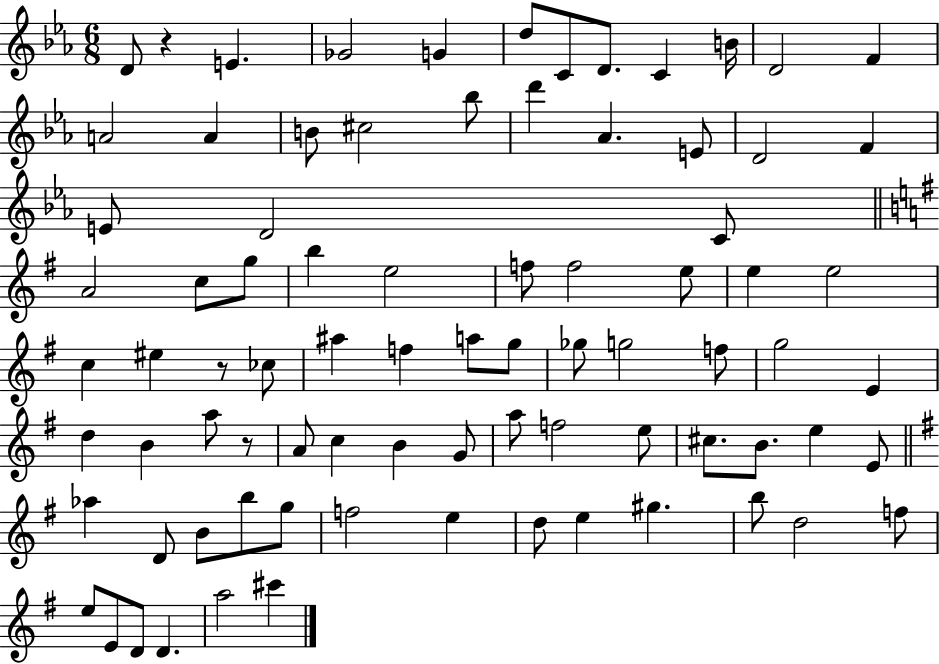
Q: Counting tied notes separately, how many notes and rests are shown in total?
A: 82